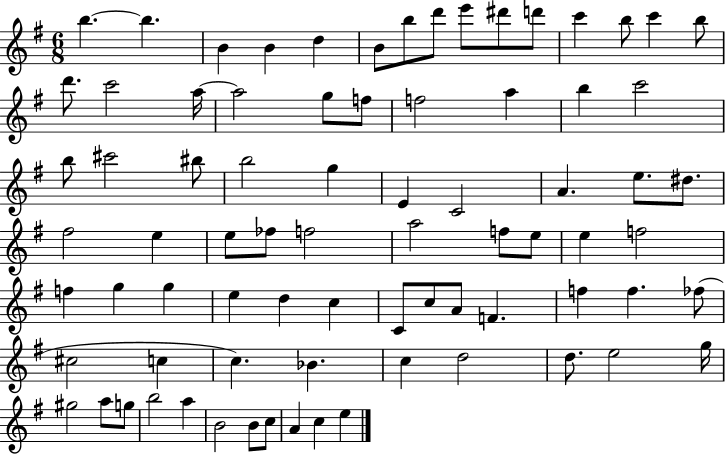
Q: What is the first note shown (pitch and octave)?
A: B5